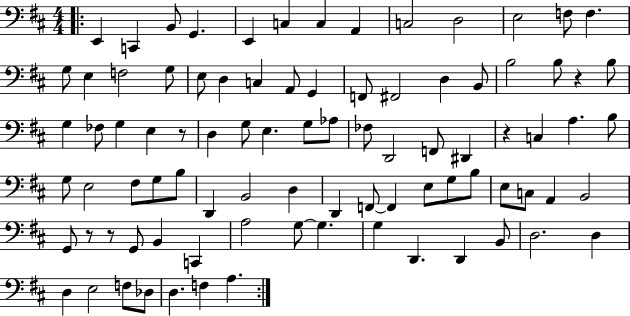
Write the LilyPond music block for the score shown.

{
  \clef bass
  \numericTimeSignature
  \time 4/4
  \key d \major
  \repeat volta 2 { \bar ".|:" e,4 c,4 b,8 g,4. | e,4 c4 c4 a,4 | c2 d2 | e2 f8 f4. | \break g8 e4 f2 g8 | e8 d4 c4 a,8 g,4 | f,8 fis,2 d4 b,8 | b2 b8 r4 b8 | \break g4 fes8 g4 e4 r8 | d4 g8 e4. g8 aes8 | fes8 d,2 f,8 dis,4 | r4 c4 a4. b8 | \break g8 e2 fis8 g8 b8 | d,4 b,2 d4 | d,4 f,8~ f,4 e8 g8 b8 | e8 c8 a,4 b,2 | \break g,8 r8 r8 g,8 b,4 c,4 | a2 g8~ g4. | g4 d,4. d,4 b,8 | d2. d4 | \break d4 e2 f8 des8 | d4. f4 a4. | }
}